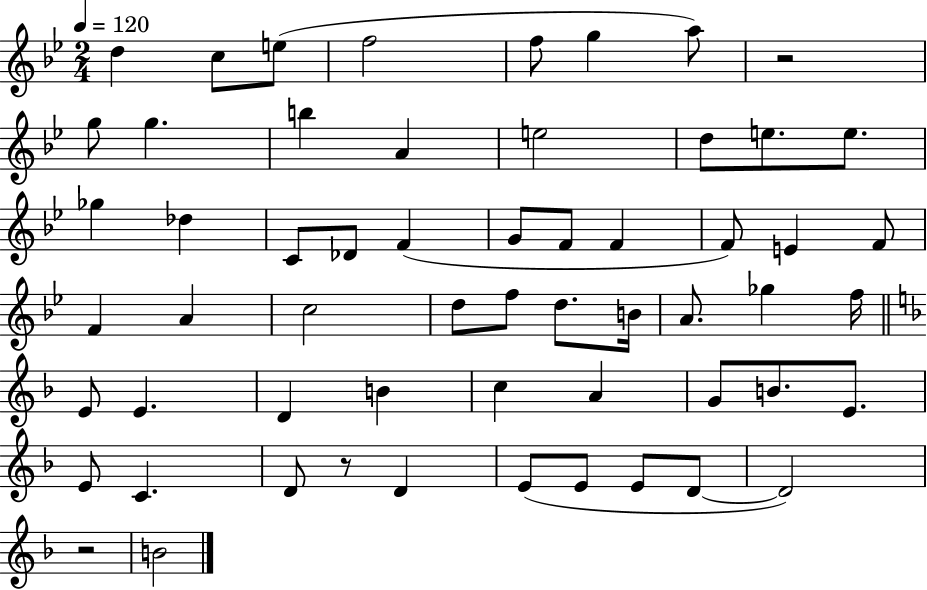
D5/q C5/e E5/e F5/h F5/e G5/q A5/e R/h G5/e G5/q. B5/q A4/q E5/h D5/e E5/e. E5/e. Gb5/q Db5/q C4/e Db4/e F4/q G4/e F4/e F4/q F4/e E4/q F4/e F4/q A4/q C5/h D5/e F5/e D5/e. B4/s A4/e. Gb5/q F5/s E4/e E4/q. D4/q B4/q C5/q A4/q G4/e B4/e. E4/e. E4/e C4/q. D4/e R/e D4/q E4/e E4/e E4/e D4/e D4/h R/h B4/h